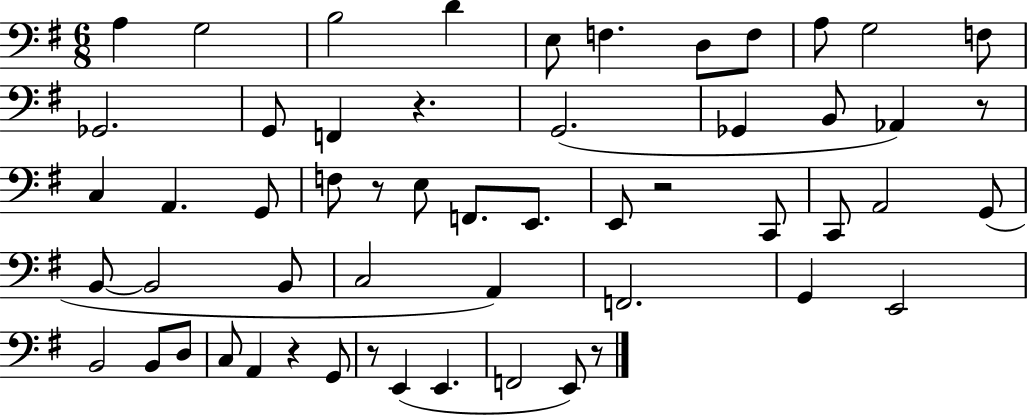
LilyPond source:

{
  \clef bass
  \numericTimeSignature
  \time 6/8
  \key g \major
  a4 g2 | b2 d'4 | e8 f4. d8 f8 | a8 g2 f8 | \break ges,2. | g,8 f,4 r4. | g,2.( | ges,4 b,8 aes,4) r8 | \break c4 a,4. g,8 | f8 r8 e8 f,8. e,8. | e,8 r2 c,8 | c,8 a,2 g,8( | \break b,8~ b,2 b,8 | c2 a,4) | f,2. | g,4 e,2 | \break b,2 b,8 d8 | c8 a,4 r4 g,8 | r8 e,4( e,4. | f,2 e,8) r8 | \break \bar "|."
}